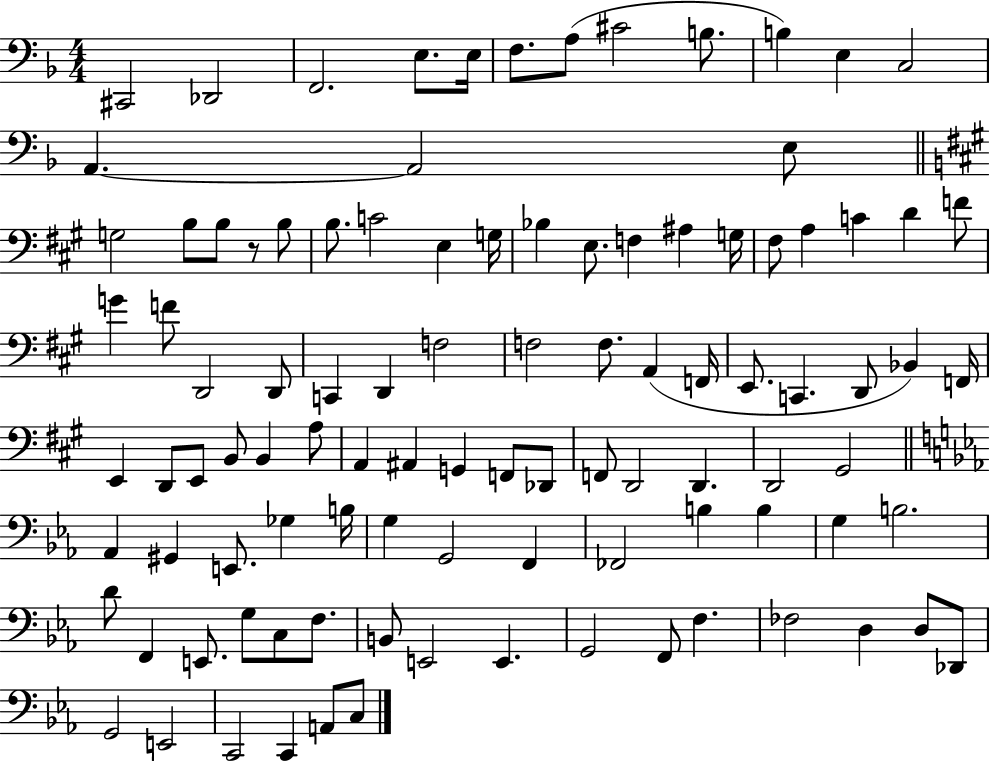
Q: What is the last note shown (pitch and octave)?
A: C3